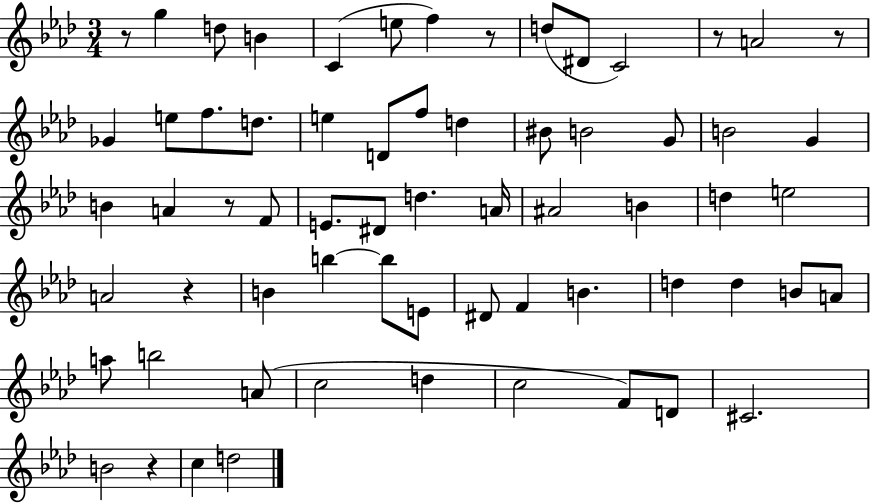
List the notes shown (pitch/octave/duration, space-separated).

R/e G5/q D5/e B4/q C4/q E5/e F5/q R/e D5/e D#4/e C4/h R/e A4/h R/e Gb4/q E5/e F5/e. D5/e. E5/q D4/e F5/e D5/q B#4/e B4/h G4/e B4/h G4/q B4/q A4/q R/e F4/e E4/e. D#4/e D5/q. A4/s A#4/h B4/q D5/q E5/h A4/h R/q B4/q B5/q B5/e E4/e D#4/e F4/q B4/q. D5/q D5/q B4/e A4/e A5/e B5/h A4/e C5/h D5/q C5/h F4/e D4/e C#4/h. B4/h R/q C5/q D5/h